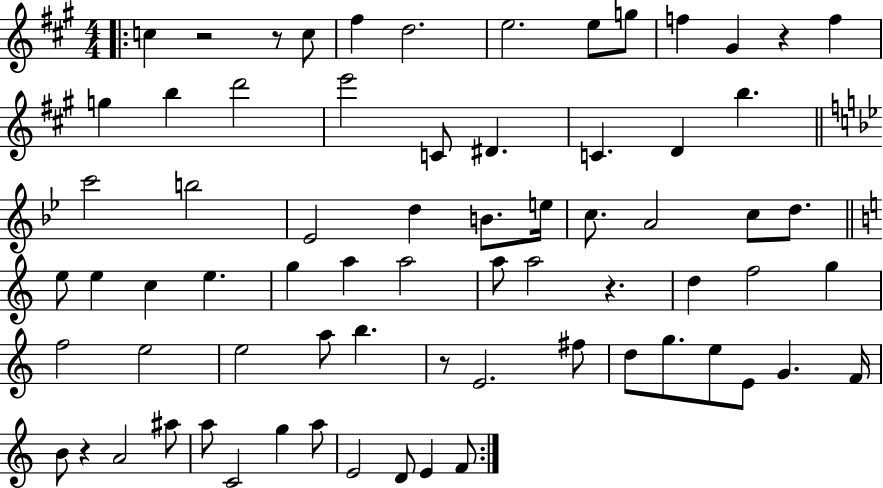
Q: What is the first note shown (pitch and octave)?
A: C5